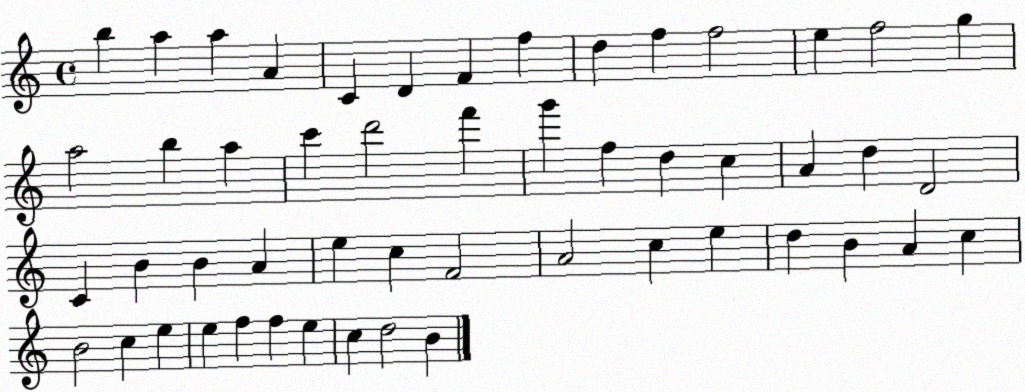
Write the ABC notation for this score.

X:1
T:
M:C
L:1/8
K:C
b2 a2 a2 A2 | C2 D2 F2 f2 | d2 f2 f4 | e2 f4 g2 |
a4 b2 a2 | c'2 d'4 f'2 | g'2 f2 d2 c2 | A2 d2 D4 |
C2 B2 B2 A2 | e2 c2 F4 | A4 c2 e2 | d2 B2 A2 c2 |
B4 c2 e2 | e2 f2 f2 e2 | c2 d4 B2 |]